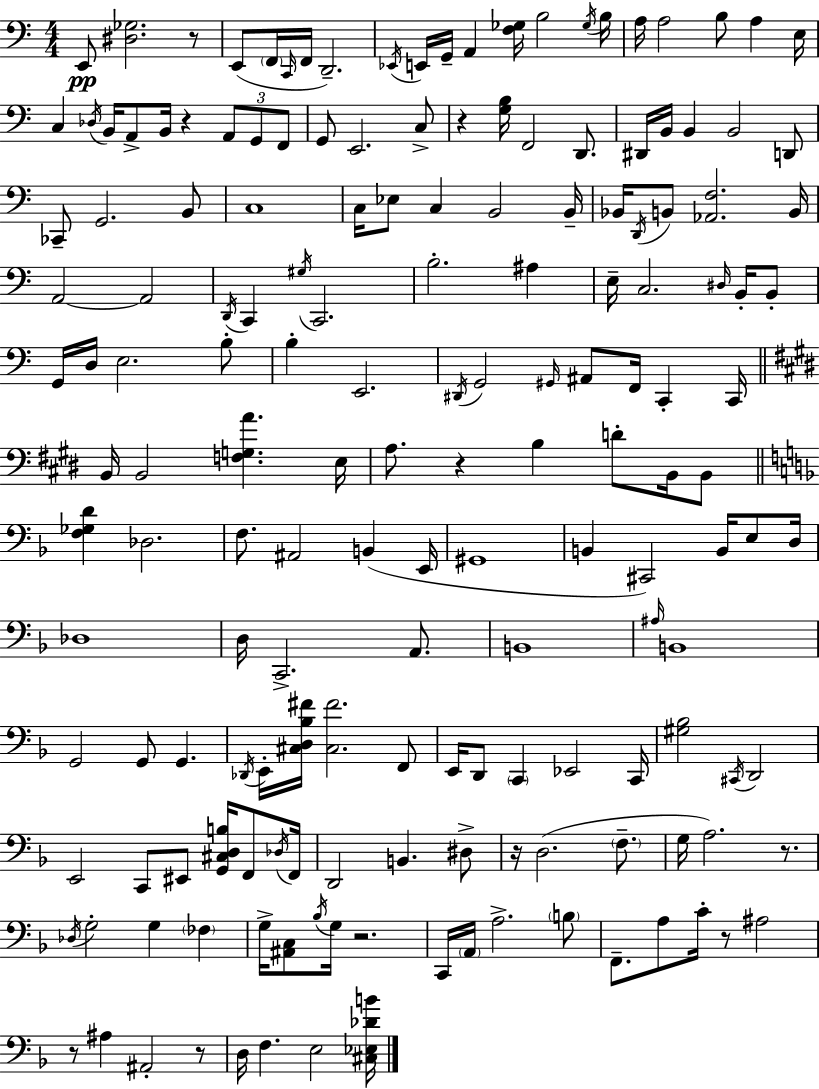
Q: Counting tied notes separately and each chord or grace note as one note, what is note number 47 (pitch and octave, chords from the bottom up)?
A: B2